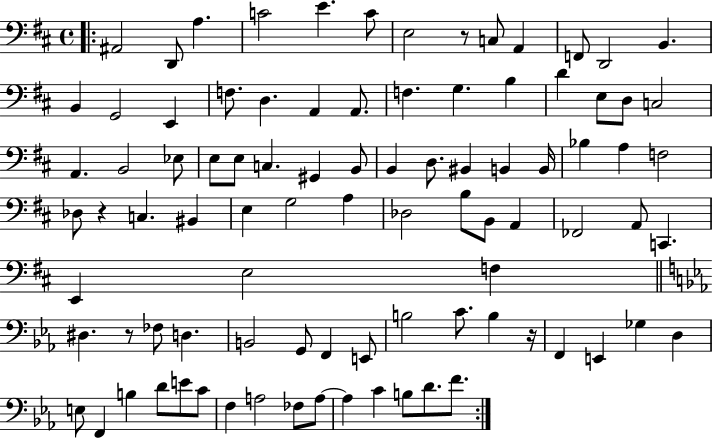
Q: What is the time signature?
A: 4/4